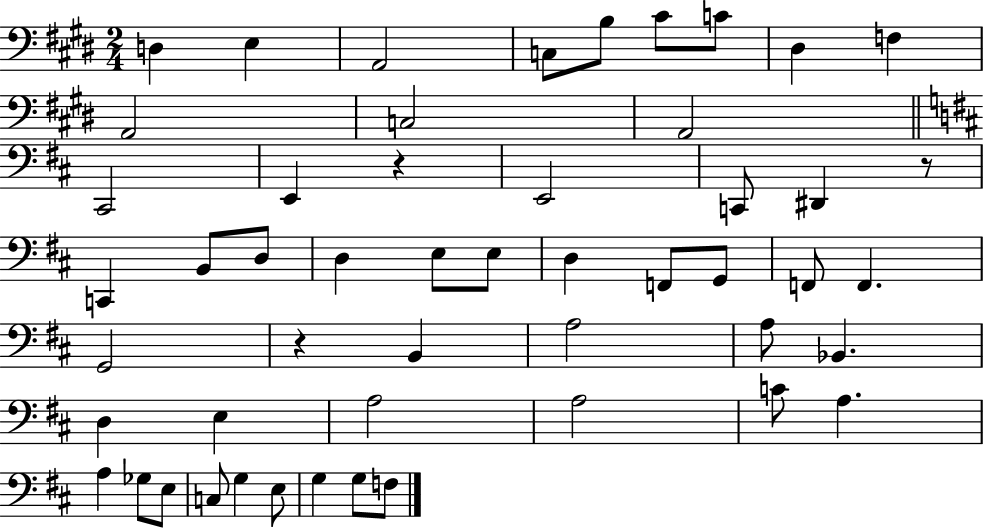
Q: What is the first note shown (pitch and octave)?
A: D3